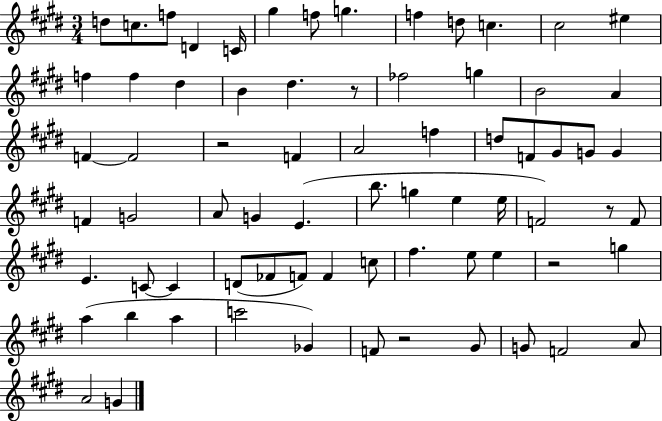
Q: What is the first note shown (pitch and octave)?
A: D5